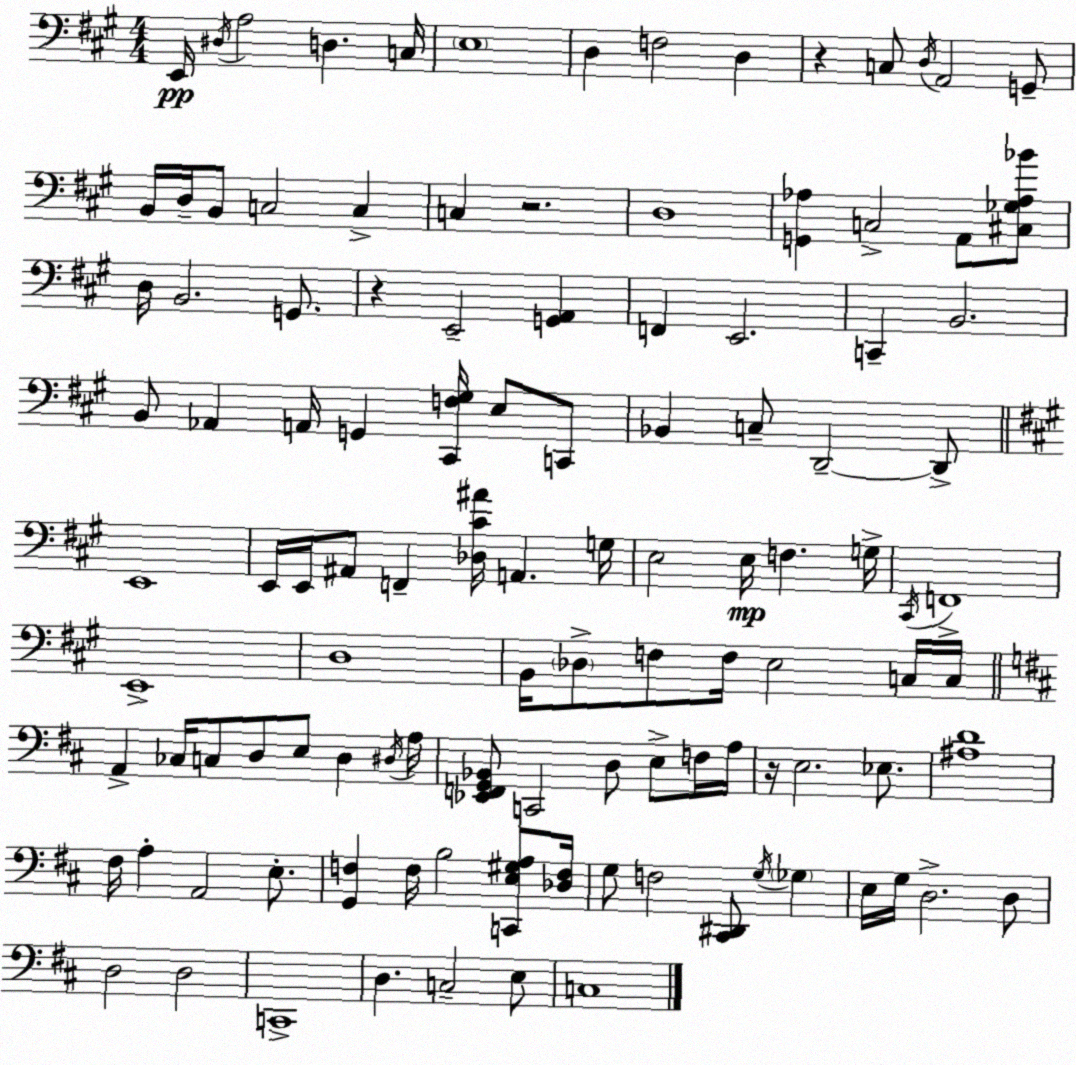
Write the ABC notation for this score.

X:1
T:
M:4/4
L:1/8
K:A clef=bass
!pp!E,,/2 {/^D,/2} A,4 =D,3 =C,/2 | E,8 | D,2 =F,4 D,2 | z2 =C, {/D,/2} A,,4 !tenuto!=G,, |
B,,/2 !tenuto!D,/2 B,, =C,4 !accent!=C,2 | =C,2 z6 | D,8 | [=G,,_A,]2 !accent!=C,4 =A,, [^C,_G,_A,_B] |
D,/2 B,,6 =G,,3/2 | z2 !tenuto!E,,4 [=G,,A,,]2 | =F,,2 E,,6 | !tenuto!=C,,2 B,,6 |
B,, _A,,2 =A,,/2 =G,,2 [C,,=F,^G,]/2 E, =C,, | _B,,2 !tenuto!=C, !tenuto!D,,4- !accent!D,, ||
K:A clef=bass
E,,8 | E,,/2 E,,/2 ^A,, !tenuto!=F,,2 [_D,C^A]/2 =A,,3 =G,/2 | E,4 !mp!E,/2 =F,3 !accent!=G,/2 | {/C,,/2} !accent!=F,,8 |
!accent!E,,8 | D,8 | B,,/2 !accent!_D, =F, =F,/2 E,4 =C,/2 =C,/2 ||
K:D clef=bass
!accent!A,,2 _C,/2 =C, D, E, D,2 {/^D,/2} A,/2 | [_E,,=F,,G,,_B,,] =C,,4 D, !accent!=E, =F,/2 A,/2 | z/2 E,6 _E,3/2 | [^A,D]8 |
F,/2 .A,2 A,,4 .E,3/2 | [G,,=F,]2 =F,/2 B,4 [=C,,E,^G,A,] [_D,=F,]/2 | G, =F,4 [C,,^D,,] {/G,/2} _G,2 | E,/2 G,/2 !accent!D,6 D, |
D,4 D,4 | !accent!=C,,8 | D,3 !tenuto!=C,4 E, | =C,8 |]